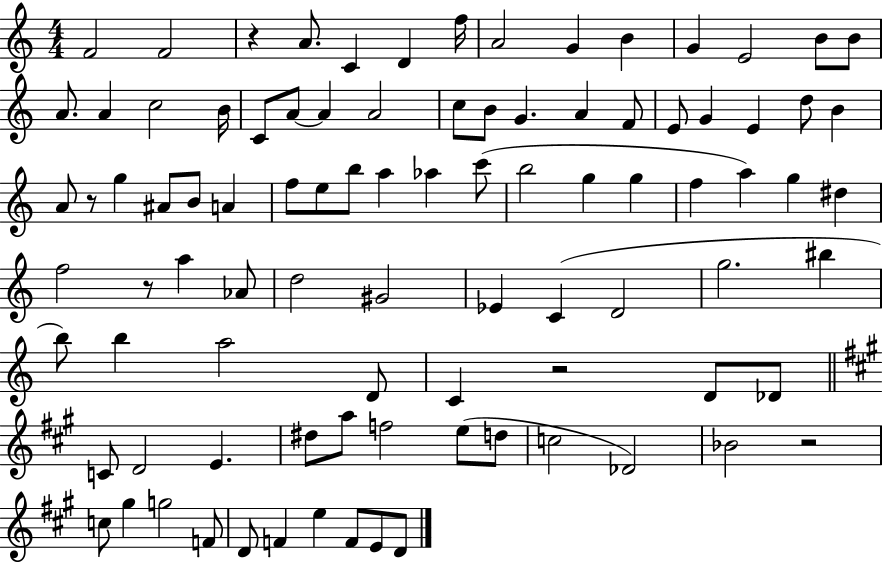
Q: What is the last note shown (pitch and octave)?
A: D4